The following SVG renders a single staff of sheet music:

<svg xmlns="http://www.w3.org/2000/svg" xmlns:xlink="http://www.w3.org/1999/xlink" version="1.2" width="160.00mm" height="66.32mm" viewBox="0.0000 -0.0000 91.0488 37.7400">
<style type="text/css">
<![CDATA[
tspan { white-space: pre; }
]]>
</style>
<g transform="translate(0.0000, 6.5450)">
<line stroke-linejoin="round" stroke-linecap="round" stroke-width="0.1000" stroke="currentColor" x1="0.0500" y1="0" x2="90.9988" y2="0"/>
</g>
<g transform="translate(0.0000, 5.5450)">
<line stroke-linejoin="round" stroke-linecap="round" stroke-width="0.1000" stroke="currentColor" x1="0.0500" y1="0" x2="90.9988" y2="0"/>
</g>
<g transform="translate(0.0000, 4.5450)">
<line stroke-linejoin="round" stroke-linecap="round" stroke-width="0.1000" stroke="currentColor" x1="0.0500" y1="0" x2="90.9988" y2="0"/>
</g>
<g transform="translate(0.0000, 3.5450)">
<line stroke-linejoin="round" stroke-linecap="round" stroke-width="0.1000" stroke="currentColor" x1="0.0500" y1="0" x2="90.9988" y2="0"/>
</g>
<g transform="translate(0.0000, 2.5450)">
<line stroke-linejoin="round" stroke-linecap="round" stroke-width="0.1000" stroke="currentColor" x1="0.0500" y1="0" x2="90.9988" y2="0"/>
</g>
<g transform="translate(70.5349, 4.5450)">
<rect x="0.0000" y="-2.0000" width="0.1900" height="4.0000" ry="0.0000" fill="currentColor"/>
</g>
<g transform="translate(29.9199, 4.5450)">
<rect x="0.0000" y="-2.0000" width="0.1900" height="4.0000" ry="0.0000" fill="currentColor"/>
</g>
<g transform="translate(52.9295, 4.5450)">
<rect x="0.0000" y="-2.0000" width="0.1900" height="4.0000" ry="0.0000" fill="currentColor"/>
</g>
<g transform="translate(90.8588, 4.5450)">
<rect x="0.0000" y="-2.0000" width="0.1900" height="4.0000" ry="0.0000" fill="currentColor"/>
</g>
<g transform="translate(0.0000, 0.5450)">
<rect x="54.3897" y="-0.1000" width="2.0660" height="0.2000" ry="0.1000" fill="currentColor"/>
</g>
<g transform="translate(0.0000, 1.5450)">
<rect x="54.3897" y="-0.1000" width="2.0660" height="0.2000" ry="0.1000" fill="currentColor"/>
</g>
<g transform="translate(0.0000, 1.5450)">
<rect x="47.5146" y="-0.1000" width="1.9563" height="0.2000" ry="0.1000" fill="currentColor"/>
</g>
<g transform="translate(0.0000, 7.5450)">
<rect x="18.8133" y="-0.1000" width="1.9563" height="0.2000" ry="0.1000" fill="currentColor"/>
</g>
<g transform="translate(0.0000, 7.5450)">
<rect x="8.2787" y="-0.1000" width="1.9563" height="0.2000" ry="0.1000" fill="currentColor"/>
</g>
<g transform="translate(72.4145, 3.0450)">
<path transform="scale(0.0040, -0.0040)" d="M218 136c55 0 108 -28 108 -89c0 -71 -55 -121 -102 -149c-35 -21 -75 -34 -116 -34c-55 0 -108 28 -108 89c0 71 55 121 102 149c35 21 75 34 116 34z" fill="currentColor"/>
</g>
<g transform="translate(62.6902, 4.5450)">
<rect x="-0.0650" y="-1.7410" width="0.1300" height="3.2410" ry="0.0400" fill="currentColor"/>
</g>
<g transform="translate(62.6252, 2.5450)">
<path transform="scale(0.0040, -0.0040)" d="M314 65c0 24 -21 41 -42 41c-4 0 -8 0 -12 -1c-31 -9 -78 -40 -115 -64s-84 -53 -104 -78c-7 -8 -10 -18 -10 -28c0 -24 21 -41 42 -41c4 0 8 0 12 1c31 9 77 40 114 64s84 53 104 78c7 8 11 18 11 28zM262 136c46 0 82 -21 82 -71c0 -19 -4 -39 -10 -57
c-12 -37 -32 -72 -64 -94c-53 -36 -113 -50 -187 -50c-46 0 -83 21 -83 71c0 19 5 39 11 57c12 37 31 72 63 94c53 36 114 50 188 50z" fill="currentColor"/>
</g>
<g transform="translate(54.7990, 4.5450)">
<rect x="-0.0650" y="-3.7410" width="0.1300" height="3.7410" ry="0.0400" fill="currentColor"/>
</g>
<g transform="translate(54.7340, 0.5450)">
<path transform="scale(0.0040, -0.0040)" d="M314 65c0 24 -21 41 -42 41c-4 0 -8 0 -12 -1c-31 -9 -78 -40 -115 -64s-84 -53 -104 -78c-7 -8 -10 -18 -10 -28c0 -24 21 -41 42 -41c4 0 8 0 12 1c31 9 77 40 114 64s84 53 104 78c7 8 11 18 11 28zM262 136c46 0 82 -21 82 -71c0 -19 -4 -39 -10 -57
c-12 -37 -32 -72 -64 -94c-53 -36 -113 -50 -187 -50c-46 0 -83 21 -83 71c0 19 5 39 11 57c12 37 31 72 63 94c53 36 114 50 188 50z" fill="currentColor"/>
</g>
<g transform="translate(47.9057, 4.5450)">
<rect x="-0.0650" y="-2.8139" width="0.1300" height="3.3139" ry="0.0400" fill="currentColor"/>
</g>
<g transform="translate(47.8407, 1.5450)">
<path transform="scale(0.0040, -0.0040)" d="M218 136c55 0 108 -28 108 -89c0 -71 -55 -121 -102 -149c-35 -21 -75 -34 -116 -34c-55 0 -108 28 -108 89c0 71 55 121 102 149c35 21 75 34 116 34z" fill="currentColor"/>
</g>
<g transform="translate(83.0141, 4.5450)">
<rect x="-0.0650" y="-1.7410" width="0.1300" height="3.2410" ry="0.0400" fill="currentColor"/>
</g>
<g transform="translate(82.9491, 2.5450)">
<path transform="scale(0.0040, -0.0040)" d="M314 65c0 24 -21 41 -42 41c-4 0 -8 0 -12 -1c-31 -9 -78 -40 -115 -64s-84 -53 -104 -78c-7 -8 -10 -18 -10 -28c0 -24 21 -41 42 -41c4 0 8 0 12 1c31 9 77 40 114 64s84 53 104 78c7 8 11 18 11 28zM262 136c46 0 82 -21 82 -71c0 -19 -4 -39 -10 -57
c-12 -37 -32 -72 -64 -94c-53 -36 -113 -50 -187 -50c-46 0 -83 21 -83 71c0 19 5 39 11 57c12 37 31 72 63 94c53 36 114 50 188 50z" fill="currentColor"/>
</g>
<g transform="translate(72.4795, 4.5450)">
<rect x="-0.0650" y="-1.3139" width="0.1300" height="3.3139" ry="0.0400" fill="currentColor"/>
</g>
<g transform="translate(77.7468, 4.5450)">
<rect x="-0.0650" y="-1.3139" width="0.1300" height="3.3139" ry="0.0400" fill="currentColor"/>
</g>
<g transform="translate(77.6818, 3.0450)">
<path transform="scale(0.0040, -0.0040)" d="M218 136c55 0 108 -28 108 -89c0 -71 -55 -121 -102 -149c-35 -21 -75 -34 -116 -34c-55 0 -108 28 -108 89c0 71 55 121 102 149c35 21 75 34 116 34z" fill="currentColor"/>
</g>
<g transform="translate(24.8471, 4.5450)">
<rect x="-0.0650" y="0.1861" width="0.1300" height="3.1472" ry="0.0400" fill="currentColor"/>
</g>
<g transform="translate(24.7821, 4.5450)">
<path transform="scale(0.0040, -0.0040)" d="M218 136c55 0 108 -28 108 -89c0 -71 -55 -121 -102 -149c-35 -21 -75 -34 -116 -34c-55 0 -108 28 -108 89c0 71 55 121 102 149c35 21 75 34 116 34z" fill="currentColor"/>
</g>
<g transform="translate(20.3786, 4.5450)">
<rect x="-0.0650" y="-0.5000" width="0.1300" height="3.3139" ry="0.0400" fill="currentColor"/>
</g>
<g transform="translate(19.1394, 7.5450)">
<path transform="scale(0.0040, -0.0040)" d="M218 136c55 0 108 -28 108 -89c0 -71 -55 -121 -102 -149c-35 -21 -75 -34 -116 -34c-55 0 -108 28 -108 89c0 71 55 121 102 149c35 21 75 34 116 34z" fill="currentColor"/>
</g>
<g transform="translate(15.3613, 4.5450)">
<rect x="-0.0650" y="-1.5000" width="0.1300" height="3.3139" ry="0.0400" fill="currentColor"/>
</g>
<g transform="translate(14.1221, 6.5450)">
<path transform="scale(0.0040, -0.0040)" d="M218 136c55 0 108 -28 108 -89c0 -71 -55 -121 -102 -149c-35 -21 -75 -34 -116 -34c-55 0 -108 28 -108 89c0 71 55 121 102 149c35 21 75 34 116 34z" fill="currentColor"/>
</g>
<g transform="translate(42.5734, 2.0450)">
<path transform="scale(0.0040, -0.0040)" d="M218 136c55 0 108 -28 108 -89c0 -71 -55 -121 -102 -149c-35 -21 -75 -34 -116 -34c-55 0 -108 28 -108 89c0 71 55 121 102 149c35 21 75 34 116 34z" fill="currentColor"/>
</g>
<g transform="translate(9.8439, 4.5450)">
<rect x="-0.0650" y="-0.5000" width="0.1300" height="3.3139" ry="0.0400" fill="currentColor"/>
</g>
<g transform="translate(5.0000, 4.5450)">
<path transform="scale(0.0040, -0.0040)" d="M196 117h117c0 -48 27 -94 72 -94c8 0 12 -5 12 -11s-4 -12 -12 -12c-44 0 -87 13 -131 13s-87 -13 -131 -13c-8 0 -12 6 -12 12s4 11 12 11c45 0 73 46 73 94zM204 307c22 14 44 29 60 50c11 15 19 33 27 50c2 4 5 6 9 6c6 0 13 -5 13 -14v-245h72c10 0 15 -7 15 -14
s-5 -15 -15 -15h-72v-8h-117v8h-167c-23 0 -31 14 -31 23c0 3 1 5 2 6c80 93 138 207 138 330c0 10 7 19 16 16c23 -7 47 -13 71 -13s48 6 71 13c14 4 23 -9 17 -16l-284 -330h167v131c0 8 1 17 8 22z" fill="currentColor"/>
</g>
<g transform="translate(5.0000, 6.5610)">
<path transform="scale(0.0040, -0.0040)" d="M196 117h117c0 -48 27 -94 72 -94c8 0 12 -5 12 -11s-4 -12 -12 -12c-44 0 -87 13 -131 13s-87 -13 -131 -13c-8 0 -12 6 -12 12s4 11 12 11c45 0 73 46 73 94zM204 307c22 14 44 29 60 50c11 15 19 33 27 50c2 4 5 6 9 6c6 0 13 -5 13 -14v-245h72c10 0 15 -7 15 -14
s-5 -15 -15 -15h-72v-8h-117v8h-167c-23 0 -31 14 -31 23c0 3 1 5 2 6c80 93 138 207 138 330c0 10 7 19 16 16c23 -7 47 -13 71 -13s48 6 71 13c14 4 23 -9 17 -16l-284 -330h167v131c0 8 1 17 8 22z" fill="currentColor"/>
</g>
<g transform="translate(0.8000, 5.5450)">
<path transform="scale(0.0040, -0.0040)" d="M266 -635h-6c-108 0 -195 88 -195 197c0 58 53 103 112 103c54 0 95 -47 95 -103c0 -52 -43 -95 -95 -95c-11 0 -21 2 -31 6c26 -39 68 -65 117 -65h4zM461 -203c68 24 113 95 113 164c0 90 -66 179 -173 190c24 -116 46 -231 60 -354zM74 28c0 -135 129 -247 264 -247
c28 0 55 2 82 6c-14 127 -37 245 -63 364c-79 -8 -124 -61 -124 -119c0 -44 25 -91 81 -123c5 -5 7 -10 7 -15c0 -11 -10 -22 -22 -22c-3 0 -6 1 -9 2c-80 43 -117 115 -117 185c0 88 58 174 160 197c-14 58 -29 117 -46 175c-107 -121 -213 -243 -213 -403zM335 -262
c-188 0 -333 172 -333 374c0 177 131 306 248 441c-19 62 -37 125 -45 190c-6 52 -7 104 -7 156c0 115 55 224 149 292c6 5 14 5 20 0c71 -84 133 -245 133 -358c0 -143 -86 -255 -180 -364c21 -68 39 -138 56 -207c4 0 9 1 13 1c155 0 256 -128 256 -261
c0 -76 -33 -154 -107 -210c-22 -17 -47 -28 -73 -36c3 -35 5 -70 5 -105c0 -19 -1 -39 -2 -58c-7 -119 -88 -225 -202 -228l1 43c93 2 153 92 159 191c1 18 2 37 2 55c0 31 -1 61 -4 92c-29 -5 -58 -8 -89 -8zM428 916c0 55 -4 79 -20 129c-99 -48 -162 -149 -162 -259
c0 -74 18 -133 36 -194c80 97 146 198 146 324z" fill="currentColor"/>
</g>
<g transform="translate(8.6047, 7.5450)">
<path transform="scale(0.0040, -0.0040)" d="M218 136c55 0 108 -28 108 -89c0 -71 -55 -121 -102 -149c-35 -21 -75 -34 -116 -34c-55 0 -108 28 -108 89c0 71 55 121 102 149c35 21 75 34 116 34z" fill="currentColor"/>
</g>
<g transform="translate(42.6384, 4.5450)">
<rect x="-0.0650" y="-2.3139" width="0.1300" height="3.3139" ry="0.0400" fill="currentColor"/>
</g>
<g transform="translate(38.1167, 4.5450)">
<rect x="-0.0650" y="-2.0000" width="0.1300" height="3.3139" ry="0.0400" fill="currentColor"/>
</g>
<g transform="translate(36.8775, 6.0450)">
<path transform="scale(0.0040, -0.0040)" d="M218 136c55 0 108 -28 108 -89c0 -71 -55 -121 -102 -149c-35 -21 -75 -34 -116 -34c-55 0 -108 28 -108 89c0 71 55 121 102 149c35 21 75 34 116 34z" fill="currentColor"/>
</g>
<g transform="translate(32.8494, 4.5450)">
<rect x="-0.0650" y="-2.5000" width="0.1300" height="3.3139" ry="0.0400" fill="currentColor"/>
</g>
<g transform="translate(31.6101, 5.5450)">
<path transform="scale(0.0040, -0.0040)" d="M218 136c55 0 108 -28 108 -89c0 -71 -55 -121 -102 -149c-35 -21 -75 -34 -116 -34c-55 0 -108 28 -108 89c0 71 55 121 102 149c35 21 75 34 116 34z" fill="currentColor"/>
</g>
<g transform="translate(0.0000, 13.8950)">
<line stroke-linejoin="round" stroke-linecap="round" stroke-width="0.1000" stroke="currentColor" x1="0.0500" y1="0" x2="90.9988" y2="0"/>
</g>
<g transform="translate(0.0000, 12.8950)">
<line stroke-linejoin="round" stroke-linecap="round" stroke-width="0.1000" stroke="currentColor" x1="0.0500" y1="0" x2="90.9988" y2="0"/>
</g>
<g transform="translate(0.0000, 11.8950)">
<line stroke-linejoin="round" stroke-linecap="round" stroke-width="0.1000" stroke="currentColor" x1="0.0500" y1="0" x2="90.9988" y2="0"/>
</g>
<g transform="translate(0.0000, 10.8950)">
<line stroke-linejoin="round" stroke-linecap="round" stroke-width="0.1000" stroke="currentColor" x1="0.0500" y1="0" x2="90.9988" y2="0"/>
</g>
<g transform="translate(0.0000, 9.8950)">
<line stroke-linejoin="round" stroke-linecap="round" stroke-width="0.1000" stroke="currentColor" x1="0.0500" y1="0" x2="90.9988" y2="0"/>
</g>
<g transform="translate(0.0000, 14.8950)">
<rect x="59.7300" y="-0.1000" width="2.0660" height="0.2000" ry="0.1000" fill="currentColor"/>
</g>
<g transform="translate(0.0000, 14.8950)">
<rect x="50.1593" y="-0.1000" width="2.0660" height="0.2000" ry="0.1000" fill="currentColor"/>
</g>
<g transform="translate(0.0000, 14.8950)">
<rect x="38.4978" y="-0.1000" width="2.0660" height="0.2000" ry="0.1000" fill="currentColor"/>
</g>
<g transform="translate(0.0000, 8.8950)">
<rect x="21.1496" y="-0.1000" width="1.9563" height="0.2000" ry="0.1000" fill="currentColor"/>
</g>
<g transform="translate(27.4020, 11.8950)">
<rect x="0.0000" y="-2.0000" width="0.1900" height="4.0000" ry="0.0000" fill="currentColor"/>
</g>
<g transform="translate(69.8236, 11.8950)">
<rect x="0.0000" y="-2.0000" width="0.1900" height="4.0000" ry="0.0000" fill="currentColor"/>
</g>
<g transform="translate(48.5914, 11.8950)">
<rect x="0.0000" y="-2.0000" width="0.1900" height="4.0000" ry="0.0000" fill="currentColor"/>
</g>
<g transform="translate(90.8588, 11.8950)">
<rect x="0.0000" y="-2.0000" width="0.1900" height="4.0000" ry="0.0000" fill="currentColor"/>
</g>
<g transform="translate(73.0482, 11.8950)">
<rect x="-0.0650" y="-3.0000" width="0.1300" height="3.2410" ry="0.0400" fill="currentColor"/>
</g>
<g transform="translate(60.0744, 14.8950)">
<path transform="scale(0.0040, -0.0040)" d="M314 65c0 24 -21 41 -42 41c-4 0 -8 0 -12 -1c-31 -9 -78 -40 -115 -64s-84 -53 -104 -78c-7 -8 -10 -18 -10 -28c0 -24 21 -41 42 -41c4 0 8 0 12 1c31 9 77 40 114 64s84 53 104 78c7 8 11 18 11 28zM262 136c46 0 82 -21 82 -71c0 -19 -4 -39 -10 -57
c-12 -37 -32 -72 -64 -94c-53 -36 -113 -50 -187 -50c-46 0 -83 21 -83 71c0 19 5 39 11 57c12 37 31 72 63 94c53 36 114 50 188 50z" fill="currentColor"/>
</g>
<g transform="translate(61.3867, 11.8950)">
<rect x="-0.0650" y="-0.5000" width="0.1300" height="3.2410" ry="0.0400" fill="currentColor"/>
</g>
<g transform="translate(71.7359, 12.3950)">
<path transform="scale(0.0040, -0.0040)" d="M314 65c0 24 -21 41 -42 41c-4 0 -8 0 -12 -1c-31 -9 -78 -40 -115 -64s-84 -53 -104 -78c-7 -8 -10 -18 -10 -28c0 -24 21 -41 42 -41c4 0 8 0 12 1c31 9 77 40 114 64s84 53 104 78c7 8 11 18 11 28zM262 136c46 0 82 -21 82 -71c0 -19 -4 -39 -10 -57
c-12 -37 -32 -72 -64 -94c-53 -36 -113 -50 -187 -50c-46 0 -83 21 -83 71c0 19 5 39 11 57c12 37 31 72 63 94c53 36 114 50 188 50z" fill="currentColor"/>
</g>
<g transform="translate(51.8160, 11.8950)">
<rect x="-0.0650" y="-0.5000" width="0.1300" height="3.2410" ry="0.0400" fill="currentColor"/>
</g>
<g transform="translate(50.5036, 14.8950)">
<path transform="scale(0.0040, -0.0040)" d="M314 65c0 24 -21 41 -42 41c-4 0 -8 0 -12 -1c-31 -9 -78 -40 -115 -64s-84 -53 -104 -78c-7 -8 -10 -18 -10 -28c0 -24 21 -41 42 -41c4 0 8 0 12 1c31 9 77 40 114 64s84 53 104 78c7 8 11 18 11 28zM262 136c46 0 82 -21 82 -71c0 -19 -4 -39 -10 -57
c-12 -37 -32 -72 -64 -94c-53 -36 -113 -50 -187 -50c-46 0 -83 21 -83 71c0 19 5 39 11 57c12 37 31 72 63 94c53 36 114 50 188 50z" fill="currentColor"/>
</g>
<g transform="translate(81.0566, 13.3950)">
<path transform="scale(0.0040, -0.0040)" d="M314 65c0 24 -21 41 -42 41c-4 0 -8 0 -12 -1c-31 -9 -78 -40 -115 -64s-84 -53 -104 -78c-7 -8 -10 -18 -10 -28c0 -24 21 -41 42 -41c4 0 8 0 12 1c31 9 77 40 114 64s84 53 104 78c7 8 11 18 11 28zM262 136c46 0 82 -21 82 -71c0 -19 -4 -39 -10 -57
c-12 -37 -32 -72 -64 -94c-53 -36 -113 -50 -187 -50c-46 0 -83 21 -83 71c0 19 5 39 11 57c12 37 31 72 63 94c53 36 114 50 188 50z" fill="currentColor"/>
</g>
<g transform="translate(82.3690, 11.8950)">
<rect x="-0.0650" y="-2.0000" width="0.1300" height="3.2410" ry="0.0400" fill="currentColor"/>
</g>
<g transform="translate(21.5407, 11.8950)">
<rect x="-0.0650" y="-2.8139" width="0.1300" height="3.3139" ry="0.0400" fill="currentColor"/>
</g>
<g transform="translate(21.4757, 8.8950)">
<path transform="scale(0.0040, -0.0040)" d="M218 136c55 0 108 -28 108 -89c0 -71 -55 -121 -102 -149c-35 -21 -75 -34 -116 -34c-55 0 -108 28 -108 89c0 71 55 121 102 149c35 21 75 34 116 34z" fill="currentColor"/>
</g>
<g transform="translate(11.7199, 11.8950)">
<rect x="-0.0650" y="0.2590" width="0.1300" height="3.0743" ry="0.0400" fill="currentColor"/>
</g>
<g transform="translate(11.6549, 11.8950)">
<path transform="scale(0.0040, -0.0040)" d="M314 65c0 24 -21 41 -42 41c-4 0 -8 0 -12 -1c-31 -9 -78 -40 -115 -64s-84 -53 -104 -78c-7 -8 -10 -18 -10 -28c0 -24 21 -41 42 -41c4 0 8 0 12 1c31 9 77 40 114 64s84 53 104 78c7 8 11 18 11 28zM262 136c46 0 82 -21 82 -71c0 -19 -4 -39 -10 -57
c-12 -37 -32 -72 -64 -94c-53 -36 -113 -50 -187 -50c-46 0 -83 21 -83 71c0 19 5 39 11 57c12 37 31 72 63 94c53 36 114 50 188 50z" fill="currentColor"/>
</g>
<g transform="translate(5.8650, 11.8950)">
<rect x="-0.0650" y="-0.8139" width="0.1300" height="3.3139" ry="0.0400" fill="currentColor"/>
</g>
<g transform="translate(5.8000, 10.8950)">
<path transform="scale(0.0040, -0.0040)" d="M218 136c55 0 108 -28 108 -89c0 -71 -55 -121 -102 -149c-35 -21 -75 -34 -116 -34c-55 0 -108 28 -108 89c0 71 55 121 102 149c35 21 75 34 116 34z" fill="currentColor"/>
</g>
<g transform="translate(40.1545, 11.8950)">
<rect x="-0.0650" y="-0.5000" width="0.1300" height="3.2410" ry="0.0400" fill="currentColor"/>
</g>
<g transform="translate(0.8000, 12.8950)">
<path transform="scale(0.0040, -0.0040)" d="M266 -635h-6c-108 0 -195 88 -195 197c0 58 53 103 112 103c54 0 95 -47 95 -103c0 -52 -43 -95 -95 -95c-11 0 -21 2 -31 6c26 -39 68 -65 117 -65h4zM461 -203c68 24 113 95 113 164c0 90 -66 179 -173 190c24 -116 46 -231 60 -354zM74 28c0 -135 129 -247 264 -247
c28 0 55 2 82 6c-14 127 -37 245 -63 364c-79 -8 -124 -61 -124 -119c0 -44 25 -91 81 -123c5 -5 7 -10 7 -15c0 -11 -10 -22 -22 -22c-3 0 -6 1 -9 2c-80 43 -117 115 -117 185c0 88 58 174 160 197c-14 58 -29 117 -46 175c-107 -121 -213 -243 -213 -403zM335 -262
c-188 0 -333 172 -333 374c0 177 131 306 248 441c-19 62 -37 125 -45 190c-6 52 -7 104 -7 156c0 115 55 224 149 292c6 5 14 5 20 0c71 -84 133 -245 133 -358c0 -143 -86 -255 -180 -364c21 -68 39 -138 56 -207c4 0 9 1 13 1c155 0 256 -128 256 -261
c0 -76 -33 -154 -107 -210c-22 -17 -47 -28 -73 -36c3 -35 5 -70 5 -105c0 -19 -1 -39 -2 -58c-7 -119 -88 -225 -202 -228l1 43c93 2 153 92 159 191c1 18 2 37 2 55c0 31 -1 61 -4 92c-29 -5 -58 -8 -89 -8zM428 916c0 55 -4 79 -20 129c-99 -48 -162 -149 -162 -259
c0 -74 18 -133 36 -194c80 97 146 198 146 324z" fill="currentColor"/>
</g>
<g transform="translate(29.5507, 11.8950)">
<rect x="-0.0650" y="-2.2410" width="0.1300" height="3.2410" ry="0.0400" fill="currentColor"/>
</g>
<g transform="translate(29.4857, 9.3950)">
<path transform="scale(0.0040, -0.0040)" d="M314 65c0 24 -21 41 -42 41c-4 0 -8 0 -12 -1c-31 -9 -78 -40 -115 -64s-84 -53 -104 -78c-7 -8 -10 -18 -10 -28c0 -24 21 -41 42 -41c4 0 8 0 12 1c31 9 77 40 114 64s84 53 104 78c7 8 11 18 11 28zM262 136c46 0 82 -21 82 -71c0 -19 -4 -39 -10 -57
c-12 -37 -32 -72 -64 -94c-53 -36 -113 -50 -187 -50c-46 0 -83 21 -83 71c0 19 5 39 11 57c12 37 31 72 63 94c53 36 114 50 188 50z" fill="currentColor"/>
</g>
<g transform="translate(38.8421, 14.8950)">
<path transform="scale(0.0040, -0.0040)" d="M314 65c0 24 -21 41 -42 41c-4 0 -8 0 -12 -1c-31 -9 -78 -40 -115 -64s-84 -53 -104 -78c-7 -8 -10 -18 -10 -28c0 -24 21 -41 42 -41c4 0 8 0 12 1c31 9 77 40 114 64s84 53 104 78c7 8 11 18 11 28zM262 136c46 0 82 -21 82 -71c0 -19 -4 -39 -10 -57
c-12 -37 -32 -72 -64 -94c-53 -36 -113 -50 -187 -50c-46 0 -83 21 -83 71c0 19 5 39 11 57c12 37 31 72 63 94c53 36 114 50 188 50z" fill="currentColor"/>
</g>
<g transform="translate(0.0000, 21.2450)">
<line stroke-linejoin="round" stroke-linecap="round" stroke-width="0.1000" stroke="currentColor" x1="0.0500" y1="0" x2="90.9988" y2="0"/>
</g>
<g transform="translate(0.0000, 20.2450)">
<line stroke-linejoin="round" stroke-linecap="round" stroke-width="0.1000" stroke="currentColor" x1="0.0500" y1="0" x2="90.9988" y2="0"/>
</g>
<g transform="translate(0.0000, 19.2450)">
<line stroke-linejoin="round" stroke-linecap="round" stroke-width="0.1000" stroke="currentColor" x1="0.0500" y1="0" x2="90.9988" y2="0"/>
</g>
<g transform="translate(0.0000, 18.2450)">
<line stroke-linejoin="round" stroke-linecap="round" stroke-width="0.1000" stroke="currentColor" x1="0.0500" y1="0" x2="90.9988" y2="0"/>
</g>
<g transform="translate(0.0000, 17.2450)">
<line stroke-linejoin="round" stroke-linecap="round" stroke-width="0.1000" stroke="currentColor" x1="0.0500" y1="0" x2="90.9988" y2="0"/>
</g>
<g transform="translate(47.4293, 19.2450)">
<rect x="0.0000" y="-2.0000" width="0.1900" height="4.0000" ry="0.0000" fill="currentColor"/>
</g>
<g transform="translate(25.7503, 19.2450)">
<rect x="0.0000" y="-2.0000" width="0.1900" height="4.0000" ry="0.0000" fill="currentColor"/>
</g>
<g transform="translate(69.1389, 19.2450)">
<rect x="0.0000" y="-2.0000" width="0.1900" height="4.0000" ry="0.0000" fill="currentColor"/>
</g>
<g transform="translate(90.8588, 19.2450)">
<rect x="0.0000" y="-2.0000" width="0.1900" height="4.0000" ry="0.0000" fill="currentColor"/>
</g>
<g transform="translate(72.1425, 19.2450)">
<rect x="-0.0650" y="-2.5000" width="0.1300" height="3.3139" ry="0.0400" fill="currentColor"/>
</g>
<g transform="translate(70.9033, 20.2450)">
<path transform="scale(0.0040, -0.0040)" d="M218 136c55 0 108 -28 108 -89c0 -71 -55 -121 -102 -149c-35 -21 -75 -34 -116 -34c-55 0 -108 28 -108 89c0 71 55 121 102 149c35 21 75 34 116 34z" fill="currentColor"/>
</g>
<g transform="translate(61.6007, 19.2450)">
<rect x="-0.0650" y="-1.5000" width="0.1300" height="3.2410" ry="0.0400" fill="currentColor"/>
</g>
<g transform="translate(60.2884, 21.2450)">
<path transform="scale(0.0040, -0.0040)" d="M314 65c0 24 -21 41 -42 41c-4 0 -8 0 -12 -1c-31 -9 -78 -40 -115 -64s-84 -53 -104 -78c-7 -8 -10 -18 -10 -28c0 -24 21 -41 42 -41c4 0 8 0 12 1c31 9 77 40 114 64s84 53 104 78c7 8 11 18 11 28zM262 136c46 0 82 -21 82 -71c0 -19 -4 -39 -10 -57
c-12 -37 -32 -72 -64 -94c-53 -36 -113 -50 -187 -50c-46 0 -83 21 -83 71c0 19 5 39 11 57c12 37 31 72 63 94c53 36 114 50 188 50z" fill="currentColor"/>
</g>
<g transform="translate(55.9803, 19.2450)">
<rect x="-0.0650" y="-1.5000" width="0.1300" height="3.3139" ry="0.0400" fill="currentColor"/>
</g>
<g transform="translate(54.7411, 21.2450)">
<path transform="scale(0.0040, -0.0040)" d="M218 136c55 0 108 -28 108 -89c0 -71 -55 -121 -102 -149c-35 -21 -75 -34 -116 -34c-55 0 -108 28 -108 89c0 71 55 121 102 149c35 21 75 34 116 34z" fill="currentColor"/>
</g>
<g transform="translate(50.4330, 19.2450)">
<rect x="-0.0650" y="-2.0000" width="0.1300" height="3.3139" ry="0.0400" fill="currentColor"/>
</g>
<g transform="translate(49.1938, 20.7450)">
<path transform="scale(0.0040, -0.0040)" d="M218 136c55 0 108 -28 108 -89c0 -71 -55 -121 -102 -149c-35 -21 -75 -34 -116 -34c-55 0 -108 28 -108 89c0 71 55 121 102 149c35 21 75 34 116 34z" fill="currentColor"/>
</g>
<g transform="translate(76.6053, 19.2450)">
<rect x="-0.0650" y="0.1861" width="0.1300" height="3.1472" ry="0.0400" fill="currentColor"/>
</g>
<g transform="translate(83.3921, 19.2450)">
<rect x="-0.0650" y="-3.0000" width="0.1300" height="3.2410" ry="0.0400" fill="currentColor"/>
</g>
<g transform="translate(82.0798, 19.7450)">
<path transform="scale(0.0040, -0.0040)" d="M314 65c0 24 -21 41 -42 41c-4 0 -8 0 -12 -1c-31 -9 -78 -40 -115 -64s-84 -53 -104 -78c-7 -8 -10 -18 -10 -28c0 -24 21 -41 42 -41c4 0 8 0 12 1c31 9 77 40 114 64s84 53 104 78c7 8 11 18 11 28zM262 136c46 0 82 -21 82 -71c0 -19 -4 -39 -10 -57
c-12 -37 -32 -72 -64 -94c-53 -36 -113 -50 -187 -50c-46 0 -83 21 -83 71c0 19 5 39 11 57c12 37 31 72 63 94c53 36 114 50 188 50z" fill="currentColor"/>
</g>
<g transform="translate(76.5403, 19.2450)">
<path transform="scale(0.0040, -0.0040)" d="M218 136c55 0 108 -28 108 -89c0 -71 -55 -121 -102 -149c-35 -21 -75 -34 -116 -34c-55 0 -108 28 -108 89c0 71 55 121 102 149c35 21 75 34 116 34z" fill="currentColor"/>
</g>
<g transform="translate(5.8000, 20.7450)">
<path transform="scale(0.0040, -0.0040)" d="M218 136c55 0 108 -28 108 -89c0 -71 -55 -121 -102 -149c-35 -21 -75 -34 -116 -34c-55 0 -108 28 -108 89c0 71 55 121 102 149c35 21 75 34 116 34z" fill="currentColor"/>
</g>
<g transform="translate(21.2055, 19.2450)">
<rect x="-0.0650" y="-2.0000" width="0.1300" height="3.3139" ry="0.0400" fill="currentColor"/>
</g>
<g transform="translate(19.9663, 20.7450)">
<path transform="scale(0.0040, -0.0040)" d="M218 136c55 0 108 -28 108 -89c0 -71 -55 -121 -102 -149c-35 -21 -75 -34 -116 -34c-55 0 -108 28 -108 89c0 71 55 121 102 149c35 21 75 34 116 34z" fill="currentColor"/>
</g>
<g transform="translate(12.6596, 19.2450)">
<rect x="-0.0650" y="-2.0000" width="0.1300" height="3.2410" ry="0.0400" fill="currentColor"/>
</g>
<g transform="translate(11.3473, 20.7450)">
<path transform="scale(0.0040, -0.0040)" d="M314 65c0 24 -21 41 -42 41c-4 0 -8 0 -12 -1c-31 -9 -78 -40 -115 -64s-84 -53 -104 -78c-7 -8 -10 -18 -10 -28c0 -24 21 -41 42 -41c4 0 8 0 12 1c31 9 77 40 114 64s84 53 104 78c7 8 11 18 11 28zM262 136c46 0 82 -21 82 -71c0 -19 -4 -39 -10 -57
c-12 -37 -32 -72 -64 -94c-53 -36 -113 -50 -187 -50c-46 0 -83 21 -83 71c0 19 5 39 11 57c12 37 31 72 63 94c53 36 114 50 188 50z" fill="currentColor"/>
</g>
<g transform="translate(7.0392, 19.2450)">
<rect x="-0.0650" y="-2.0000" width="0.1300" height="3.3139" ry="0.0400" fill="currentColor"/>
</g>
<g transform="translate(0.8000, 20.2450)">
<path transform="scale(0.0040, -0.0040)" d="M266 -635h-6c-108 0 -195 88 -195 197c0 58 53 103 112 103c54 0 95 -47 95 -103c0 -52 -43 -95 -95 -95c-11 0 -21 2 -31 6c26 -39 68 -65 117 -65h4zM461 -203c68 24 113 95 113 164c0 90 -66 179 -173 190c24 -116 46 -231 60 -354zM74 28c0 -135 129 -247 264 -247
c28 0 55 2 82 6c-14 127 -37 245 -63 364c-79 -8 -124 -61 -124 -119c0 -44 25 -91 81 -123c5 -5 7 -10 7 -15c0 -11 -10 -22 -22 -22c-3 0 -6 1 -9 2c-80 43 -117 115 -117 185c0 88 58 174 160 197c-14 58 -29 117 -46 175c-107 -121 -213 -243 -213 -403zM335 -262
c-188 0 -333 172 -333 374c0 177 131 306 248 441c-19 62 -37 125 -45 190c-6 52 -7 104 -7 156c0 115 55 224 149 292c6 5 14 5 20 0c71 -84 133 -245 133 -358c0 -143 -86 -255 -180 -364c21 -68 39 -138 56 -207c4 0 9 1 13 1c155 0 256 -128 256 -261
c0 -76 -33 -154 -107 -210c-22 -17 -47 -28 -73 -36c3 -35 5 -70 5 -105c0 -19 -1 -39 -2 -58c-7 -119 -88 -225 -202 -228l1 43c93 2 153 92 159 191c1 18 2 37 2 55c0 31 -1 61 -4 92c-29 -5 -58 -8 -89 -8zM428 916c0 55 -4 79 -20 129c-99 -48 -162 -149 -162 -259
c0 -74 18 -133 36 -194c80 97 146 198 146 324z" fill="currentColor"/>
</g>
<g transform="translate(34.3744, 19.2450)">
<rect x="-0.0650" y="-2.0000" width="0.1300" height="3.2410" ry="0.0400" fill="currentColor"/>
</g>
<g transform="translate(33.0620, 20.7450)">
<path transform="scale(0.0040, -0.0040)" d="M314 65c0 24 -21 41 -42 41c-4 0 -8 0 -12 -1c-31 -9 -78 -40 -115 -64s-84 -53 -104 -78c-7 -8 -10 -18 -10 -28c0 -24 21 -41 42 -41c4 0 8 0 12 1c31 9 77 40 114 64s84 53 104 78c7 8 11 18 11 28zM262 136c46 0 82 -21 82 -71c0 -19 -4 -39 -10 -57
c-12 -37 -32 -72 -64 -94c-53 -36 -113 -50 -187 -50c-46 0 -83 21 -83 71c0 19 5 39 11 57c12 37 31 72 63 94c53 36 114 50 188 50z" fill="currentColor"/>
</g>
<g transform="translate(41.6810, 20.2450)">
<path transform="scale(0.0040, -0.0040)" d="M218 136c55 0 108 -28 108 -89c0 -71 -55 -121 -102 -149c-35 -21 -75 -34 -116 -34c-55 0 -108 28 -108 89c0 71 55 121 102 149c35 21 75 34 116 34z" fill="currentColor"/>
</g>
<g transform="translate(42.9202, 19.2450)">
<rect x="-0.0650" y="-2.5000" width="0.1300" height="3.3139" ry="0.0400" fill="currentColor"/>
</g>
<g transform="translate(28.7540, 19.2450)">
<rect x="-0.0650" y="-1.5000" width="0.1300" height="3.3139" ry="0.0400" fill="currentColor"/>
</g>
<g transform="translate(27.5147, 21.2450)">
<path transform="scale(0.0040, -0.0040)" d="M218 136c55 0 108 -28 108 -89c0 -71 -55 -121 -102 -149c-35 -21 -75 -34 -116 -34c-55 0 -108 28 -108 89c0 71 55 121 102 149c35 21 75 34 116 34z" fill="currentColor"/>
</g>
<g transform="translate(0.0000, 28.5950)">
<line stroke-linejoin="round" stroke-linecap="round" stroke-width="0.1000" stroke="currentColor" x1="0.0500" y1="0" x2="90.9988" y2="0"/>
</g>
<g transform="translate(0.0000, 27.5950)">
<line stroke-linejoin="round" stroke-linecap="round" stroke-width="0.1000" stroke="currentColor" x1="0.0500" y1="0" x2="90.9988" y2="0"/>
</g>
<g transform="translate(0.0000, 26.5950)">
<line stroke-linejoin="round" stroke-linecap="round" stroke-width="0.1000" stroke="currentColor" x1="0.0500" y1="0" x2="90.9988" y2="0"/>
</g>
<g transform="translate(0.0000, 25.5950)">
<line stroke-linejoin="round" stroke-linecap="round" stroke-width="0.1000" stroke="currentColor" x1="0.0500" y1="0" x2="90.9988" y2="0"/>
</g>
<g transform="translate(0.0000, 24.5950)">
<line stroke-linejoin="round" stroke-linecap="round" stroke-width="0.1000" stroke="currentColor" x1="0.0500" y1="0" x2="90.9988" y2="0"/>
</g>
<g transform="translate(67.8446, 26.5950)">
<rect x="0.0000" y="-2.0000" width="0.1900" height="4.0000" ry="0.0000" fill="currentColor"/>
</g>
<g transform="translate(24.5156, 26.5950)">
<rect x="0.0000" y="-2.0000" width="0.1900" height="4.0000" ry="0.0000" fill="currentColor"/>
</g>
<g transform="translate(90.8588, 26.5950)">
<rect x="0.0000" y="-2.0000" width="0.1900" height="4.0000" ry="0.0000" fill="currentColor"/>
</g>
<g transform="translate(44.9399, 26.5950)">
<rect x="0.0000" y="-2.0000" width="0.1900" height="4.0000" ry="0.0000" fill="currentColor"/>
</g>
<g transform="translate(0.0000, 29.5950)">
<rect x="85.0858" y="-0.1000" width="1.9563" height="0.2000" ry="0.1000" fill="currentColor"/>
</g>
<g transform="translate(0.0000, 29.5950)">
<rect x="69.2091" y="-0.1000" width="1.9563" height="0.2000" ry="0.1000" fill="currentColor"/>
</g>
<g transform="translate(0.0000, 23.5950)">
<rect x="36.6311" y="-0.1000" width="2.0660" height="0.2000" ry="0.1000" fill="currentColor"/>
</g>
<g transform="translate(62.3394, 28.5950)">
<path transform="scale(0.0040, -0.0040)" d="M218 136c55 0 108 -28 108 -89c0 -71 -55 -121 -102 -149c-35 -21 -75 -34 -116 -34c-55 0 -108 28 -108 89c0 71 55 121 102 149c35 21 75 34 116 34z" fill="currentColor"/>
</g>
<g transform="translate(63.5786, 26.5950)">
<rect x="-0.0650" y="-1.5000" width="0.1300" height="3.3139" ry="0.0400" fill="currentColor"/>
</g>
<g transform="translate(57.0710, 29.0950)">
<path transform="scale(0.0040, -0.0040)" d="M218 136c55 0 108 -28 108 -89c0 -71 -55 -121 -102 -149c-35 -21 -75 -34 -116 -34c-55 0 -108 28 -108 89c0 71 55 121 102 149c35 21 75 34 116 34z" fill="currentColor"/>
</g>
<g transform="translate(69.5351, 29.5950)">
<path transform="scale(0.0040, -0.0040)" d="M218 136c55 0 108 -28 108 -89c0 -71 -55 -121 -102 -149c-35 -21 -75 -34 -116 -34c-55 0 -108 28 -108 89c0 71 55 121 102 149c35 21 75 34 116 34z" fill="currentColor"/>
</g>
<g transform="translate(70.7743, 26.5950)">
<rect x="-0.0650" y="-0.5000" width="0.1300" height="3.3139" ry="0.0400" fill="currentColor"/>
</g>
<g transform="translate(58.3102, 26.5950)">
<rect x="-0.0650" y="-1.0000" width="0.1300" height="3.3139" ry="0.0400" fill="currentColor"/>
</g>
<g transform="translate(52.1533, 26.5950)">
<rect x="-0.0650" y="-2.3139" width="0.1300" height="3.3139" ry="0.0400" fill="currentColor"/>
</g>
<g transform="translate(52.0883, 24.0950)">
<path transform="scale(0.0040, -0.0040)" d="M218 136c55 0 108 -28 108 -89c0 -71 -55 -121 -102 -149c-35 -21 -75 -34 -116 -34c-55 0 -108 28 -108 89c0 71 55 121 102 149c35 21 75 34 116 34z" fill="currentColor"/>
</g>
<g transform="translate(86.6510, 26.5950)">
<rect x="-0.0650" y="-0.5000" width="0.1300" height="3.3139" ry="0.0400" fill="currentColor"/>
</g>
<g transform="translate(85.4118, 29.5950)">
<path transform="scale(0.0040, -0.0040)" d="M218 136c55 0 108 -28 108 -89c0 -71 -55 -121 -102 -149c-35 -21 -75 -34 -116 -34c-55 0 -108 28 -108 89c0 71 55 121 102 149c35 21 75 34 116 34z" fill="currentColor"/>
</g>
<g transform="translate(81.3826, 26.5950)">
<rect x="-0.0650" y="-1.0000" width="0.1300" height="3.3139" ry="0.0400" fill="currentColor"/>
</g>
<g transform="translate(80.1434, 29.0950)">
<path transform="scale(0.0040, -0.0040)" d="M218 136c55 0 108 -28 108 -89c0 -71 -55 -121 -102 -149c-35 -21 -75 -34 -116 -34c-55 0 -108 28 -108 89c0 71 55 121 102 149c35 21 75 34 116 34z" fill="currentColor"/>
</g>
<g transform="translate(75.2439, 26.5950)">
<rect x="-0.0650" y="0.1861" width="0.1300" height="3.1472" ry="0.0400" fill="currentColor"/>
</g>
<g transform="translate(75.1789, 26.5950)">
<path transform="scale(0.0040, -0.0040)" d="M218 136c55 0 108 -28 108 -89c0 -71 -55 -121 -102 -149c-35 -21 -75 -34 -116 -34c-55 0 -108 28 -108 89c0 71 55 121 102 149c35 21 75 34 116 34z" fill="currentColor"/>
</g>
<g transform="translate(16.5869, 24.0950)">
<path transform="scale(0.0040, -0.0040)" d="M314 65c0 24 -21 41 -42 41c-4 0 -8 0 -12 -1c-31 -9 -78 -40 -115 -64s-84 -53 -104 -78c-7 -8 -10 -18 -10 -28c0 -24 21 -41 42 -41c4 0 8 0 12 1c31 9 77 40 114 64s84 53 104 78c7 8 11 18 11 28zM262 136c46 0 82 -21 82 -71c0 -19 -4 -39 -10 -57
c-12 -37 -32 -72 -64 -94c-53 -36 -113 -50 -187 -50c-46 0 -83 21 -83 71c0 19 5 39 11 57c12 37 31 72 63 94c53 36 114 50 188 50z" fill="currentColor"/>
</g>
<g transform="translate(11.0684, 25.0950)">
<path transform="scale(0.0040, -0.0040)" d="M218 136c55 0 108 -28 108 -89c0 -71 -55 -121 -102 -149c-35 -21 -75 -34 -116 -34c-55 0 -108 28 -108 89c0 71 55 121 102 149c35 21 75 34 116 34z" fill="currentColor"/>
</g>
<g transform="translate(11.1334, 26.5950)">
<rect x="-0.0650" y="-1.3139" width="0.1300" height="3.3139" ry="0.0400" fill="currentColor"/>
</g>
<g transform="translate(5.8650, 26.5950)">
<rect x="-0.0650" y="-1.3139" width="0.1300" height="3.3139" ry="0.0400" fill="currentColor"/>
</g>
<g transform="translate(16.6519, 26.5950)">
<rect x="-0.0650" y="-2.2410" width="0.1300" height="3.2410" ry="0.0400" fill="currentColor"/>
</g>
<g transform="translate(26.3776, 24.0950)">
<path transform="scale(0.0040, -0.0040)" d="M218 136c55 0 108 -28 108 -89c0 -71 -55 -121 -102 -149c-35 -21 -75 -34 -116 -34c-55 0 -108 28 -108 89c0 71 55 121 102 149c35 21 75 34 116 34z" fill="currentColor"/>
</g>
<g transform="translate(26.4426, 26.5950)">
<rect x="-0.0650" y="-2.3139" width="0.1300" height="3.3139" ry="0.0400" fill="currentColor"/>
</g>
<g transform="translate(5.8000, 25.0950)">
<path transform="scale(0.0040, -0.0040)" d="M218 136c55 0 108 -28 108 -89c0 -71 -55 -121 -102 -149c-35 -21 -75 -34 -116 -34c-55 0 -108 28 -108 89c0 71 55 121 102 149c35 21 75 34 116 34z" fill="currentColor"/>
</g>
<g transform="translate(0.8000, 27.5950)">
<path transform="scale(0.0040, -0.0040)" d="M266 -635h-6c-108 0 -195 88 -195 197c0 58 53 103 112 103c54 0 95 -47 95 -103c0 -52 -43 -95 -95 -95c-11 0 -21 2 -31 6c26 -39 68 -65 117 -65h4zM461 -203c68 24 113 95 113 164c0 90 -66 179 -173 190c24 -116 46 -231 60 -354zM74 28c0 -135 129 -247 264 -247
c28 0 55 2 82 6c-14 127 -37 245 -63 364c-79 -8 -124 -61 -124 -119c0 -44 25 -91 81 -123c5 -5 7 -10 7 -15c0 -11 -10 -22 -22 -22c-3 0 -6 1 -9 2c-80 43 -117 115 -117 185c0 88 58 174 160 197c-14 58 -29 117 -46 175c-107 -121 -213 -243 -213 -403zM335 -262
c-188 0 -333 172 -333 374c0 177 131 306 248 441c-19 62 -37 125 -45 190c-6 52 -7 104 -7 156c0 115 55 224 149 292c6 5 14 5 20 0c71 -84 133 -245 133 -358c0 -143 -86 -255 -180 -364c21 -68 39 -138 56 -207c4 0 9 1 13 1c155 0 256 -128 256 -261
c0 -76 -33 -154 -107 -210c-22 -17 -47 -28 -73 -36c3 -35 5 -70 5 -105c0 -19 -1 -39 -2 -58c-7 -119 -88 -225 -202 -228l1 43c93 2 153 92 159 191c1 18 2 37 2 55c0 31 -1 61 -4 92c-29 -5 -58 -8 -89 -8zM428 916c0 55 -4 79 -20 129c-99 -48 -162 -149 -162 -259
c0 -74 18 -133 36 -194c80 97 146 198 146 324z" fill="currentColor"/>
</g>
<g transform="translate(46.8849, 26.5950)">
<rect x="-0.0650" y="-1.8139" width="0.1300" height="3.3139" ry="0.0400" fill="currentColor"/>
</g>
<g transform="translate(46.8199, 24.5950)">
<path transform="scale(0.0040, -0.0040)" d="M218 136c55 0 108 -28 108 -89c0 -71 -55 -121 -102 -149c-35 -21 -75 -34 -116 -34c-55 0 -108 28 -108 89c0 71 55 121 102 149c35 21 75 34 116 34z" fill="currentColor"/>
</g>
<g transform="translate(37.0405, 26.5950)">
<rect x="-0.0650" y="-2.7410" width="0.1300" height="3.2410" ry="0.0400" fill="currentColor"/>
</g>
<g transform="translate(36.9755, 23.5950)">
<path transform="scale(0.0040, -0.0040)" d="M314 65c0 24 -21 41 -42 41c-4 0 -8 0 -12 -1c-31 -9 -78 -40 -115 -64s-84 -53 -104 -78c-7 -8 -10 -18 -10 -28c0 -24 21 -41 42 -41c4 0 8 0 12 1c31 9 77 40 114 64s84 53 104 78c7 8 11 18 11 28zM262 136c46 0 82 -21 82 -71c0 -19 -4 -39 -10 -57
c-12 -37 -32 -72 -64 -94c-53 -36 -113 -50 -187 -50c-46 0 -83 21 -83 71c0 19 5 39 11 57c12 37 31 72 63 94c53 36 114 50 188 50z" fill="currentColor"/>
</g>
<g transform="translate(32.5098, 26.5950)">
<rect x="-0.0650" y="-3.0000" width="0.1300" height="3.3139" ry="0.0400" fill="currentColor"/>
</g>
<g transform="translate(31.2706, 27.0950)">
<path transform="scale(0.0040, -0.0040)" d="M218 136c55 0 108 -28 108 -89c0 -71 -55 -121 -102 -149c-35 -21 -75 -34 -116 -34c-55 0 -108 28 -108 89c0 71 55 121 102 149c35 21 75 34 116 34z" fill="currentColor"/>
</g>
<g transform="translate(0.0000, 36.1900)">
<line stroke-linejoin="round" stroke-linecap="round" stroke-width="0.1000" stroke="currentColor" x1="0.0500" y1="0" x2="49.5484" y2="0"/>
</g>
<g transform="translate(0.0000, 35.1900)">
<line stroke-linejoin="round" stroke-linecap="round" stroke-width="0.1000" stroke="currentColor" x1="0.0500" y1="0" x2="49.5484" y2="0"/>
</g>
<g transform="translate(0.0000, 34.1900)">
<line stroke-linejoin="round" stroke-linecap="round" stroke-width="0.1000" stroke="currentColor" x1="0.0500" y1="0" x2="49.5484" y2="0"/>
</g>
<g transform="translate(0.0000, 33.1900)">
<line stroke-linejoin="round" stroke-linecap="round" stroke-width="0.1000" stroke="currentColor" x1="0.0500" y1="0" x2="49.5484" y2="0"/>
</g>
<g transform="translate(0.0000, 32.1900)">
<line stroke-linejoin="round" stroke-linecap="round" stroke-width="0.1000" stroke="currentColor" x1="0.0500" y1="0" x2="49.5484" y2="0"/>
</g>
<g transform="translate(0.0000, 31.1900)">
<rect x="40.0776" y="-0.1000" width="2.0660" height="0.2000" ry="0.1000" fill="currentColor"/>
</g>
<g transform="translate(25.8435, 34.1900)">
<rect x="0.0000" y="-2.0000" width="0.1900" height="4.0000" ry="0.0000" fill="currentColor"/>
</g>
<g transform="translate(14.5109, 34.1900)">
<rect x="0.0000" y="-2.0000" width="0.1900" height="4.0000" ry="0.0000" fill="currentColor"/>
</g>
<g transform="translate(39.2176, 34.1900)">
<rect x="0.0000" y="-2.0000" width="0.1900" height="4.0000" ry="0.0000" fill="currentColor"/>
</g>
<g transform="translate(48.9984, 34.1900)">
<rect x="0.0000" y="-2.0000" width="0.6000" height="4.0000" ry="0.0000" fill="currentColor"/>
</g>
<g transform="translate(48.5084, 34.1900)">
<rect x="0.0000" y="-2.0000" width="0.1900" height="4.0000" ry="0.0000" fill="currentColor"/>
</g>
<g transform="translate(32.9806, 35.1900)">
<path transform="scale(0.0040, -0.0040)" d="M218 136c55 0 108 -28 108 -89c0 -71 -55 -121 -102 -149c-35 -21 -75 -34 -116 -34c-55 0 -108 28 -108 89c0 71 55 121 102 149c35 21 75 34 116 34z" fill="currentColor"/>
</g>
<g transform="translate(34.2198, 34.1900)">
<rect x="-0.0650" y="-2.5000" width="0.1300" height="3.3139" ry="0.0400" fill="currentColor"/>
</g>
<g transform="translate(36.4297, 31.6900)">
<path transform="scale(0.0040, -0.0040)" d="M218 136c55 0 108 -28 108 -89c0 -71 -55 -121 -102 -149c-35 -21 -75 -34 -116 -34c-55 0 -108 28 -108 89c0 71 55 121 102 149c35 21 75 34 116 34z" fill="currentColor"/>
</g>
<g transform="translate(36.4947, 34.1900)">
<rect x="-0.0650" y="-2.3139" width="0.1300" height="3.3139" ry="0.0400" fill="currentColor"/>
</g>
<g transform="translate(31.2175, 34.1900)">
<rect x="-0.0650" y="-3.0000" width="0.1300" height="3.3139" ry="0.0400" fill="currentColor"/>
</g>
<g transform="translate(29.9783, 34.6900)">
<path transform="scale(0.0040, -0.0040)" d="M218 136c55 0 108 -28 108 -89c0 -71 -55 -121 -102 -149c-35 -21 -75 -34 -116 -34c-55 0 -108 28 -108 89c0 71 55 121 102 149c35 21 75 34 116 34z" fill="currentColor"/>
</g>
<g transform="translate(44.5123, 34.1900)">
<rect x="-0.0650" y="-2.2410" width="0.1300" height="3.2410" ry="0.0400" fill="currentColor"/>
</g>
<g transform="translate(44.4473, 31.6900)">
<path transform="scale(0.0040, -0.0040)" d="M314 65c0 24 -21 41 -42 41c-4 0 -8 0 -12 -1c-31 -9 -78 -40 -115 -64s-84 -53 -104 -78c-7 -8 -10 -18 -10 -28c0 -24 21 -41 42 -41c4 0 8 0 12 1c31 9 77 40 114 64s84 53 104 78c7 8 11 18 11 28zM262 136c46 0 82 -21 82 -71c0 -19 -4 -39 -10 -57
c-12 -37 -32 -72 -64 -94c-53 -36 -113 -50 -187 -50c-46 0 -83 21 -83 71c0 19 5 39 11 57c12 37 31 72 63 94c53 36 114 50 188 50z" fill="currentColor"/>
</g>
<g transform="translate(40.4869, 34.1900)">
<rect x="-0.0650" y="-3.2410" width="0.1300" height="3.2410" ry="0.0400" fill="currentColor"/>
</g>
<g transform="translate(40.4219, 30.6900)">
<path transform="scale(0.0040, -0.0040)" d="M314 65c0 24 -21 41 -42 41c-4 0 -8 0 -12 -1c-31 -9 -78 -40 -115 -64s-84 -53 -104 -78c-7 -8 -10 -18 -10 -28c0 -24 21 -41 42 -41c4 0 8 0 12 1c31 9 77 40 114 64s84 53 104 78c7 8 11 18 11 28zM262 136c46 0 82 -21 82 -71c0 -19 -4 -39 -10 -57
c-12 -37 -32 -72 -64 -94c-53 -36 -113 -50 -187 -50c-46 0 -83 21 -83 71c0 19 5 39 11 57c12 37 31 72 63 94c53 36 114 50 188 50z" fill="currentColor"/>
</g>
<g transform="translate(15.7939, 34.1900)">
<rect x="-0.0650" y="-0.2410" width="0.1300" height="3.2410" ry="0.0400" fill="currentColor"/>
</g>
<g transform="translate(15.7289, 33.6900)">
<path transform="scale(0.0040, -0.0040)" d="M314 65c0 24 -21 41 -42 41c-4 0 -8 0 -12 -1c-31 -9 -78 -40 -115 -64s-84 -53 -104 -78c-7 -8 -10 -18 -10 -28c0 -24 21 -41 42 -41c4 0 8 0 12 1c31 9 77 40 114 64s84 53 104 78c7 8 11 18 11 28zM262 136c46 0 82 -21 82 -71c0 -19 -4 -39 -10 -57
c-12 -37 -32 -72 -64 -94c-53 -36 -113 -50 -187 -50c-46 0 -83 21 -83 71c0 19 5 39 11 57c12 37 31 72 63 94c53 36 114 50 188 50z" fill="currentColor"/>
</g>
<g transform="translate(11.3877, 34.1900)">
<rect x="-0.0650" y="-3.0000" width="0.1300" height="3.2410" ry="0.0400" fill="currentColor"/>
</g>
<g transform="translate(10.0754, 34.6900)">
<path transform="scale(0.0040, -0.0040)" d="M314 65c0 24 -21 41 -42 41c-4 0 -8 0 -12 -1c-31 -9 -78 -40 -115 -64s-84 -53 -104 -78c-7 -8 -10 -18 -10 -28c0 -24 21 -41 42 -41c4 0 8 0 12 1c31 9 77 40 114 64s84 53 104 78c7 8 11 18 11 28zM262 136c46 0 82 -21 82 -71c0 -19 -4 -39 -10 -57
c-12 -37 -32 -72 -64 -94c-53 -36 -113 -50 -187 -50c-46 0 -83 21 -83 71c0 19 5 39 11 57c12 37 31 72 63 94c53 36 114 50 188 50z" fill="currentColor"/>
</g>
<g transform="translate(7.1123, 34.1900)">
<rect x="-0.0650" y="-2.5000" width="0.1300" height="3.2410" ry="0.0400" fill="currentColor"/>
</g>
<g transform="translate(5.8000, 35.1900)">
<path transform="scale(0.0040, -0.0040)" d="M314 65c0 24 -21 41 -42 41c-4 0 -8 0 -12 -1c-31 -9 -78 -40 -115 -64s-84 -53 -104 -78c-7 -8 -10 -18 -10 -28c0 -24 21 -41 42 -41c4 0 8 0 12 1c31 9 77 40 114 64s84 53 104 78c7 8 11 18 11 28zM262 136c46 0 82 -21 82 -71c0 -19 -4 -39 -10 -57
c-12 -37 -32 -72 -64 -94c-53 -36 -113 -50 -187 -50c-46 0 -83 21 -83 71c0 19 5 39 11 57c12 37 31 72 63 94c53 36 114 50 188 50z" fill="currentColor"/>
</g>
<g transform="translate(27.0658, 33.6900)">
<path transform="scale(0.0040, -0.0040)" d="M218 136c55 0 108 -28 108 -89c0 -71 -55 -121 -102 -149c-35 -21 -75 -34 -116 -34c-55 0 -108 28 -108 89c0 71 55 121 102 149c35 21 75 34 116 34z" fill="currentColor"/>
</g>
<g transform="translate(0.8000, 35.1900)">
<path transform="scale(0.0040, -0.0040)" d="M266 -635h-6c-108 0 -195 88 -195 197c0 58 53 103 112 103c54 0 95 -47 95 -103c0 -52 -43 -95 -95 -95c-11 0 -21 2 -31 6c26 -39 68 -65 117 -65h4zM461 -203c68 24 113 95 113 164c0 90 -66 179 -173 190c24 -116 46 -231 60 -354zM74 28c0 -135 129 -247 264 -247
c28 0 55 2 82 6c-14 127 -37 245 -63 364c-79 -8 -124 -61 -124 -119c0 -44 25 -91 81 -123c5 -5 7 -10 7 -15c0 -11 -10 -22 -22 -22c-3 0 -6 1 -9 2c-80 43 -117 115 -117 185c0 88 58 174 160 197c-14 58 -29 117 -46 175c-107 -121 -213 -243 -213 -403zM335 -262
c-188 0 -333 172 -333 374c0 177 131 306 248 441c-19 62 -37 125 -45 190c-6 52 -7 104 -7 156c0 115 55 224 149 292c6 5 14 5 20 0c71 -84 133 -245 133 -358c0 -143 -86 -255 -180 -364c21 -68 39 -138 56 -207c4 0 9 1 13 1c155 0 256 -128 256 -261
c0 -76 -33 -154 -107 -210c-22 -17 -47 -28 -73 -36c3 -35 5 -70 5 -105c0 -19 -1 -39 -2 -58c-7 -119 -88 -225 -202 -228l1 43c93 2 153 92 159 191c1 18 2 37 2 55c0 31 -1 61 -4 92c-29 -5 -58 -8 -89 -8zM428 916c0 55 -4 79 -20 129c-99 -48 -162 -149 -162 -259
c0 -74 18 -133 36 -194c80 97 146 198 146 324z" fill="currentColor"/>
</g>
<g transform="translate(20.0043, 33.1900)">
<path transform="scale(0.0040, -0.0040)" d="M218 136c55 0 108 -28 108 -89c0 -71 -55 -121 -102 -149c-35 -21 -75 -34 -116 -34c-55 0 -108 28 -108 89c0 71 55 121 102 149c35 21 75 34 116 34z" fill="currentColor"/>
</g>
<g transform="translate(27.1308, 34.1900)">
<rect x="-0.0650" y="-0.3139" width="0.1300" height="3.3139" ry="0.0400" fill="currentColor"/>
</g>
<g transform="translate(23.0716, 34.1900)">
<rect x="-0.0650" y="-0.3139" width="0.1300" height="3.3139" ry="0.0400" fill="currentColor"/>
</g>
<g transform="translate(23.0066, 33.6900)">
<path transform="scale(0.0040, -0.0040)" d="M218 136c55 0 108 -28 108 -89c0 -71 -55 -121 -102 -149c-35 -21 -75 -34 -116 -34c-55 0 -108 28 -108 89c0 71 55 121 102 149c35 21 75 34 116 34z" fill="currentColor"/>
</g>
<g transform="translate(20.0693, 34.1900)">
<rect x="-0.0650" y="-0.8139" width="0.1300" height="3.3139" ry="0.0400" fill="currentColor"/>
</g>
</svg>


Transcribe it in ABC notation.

X:1
T:
M:4/4
L:1/8
K:C
C2 E2 C2 B2 | G2 F2 g2 a2 | c'4 f4 | e2 e2 f4 |
d2 B4 a2 | g4 C4 | C4 C4 | A4 F4 |
F2 F4 F2 | E2 F4 G2 | F2 E2 E4 | G2 B2 A4 |
e2 e2 g4 | g2 A2 a4 | f2 g2 D2 E2 | C2 B2 D2 C2 |
G4 A4 | c4 d2 c2 | c2 A2 G2 g2 | b4 g4 |]